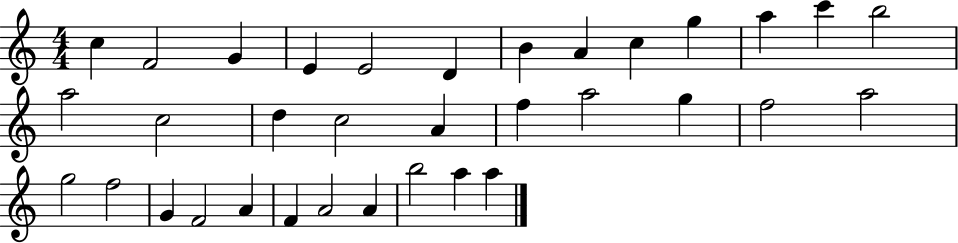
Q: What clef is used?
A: treble